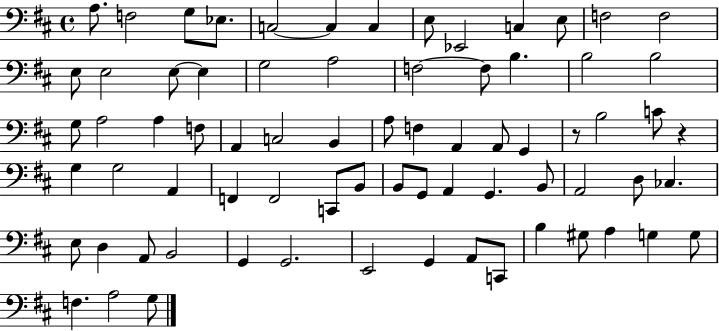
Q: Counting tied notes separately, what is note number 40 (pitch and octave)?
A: G3